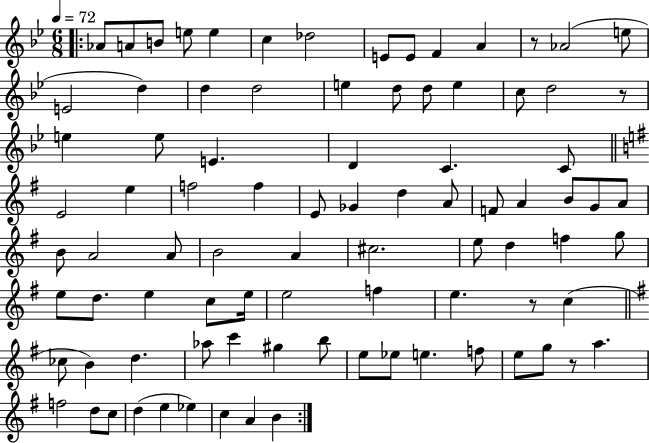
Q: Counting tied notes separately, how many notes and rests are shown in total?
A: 88